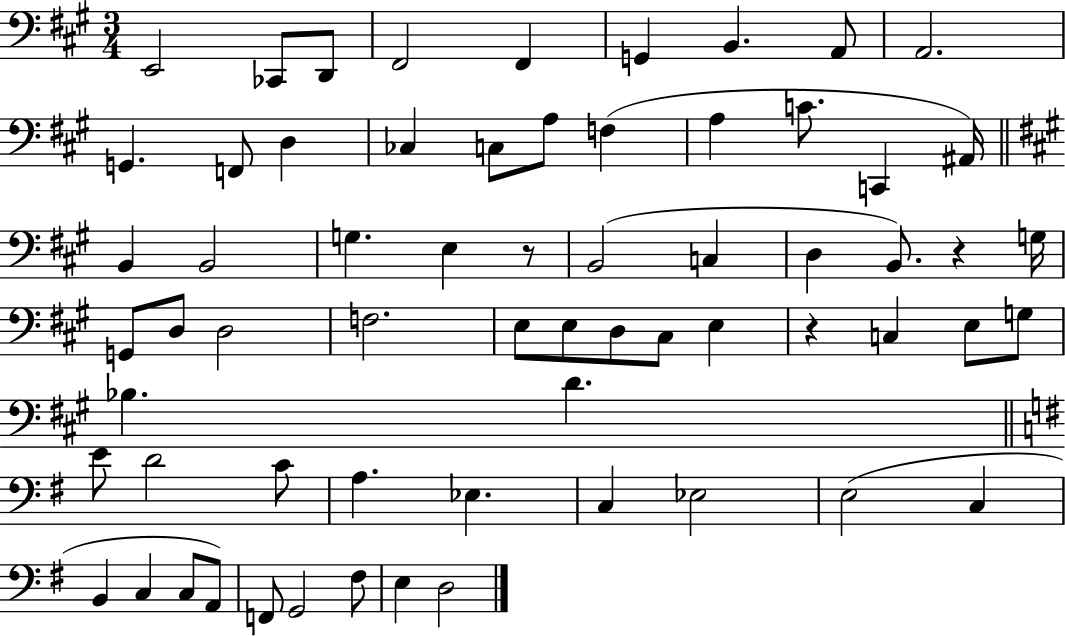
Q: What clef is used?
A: bass